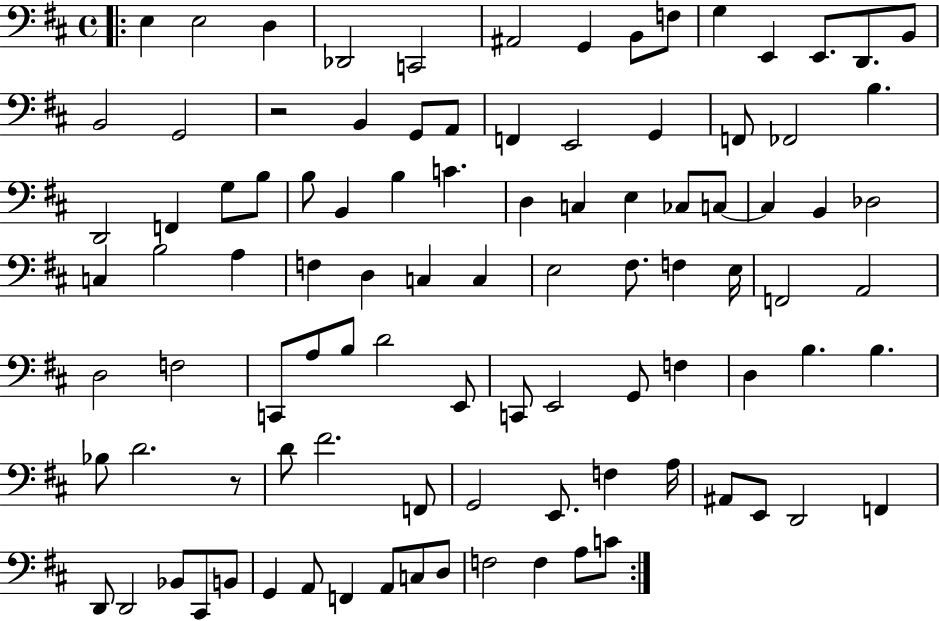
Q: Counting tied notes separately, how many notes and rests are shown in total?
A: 98